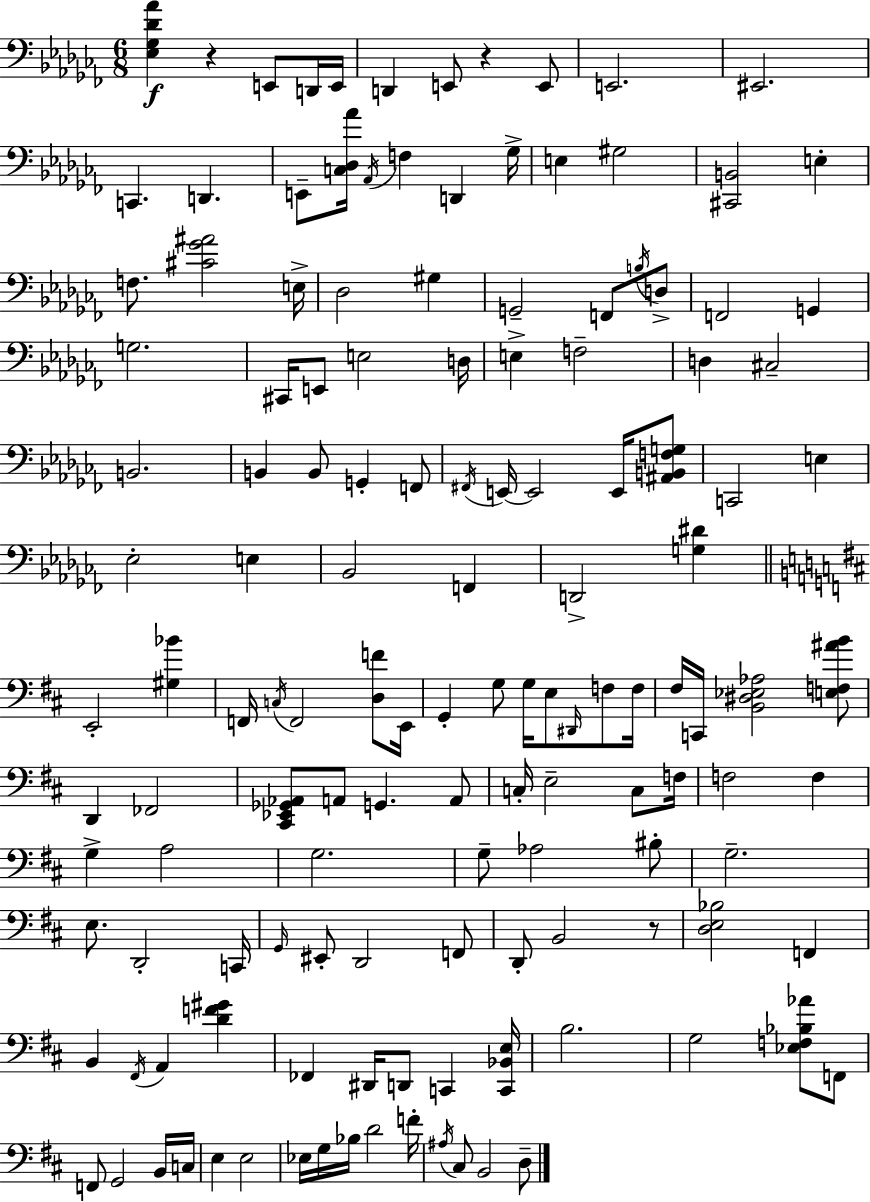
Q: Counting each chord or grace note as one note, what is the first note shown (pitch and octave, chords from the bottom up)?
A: [Eb3,Gb3,Db4,Ab4]